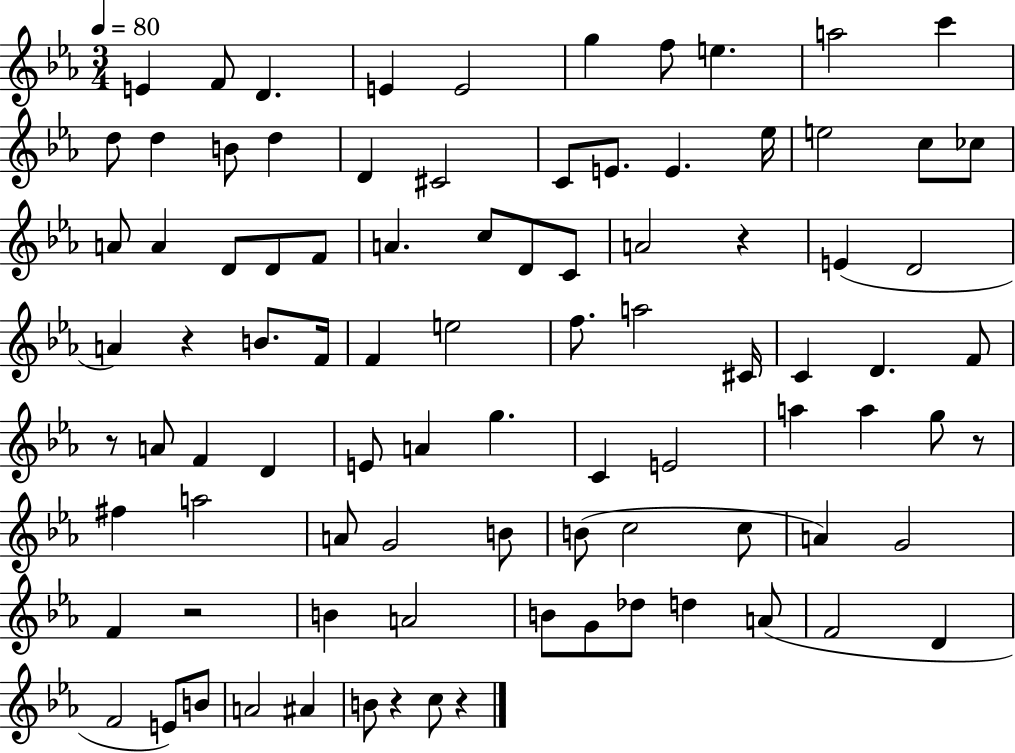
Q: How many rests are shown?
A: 7